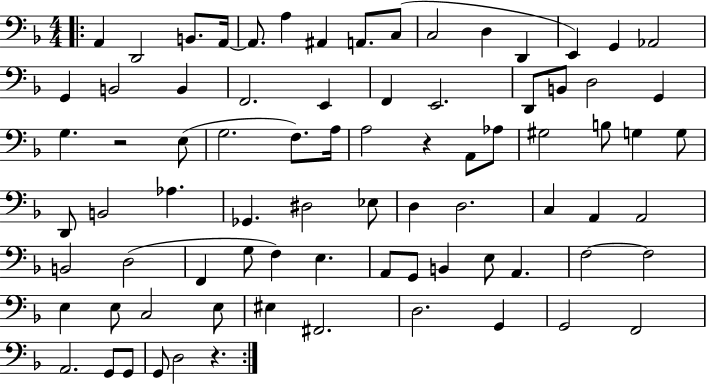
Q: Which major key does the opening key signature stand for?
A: F major